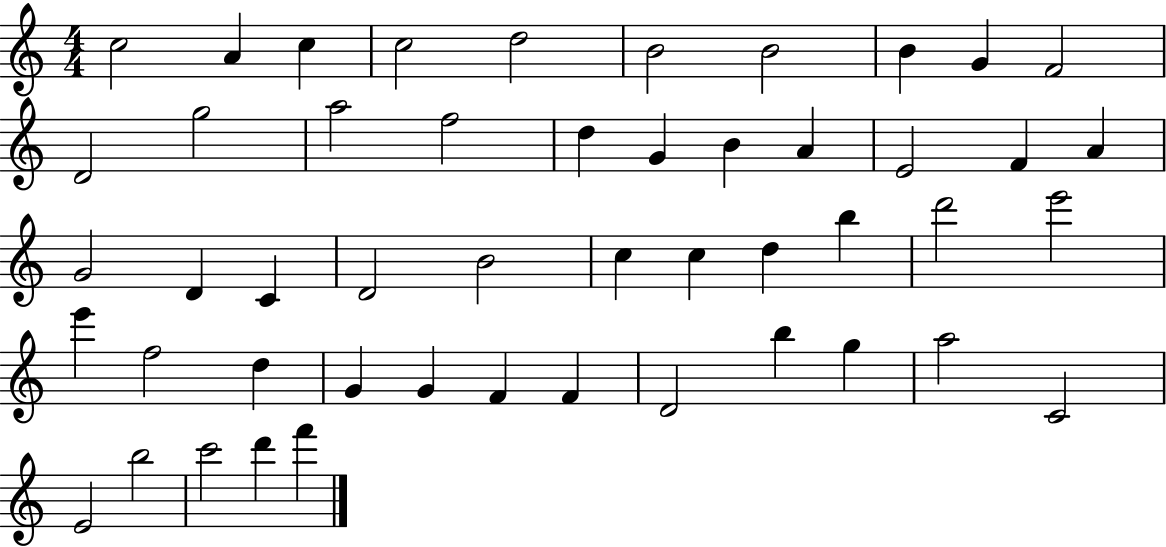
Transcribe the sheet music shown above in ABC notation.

X:1
T:
M:4/4
L:1/8
K:C
c4 A2 c2 | c4 d4 | B4 B4 | B2 G2 F4 |
D4 g4 | a4 f4 | d2 G2 B2 A2 | E4 F2 A2 |
G4 D2 C2 | D4 B4 | c2 c2 d2 b2 | d'4 e'4 |
e'2 f4 d2 | G2 G2 F2 F2 | D4 b2 g2 | a4 C4 |
E4 b4 | c'4 d'2 f'2 |]